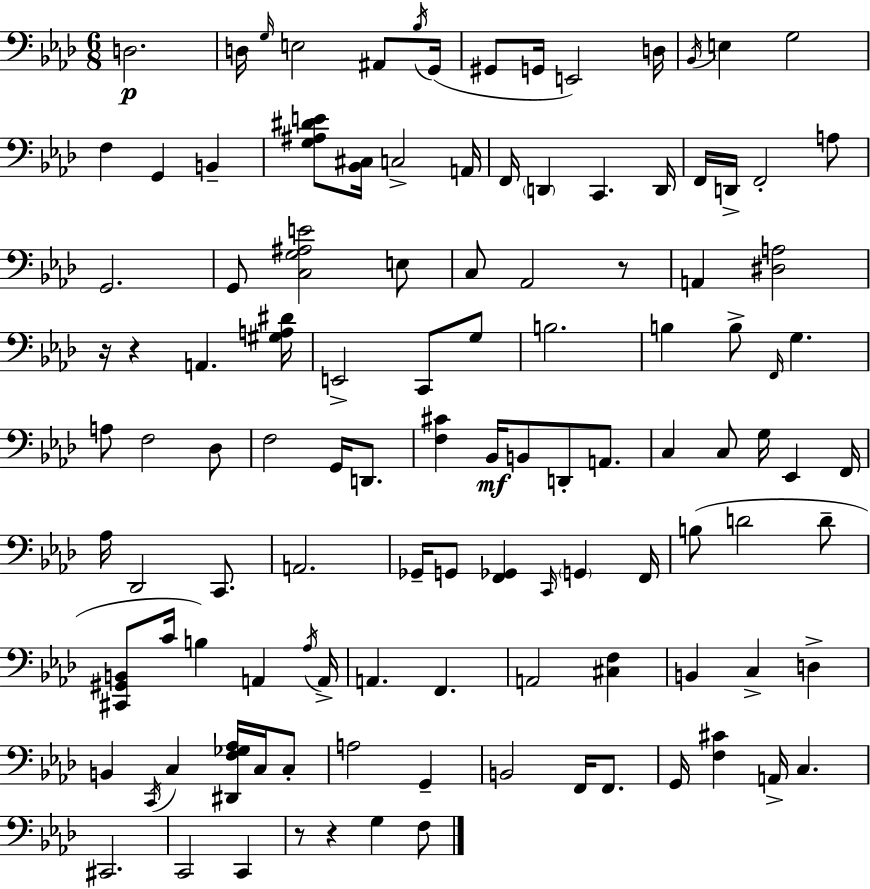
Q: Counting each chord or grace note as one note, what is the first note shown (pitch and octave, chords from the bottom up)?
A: D3